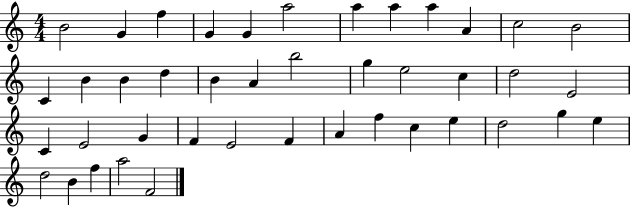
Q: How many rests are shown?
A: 0